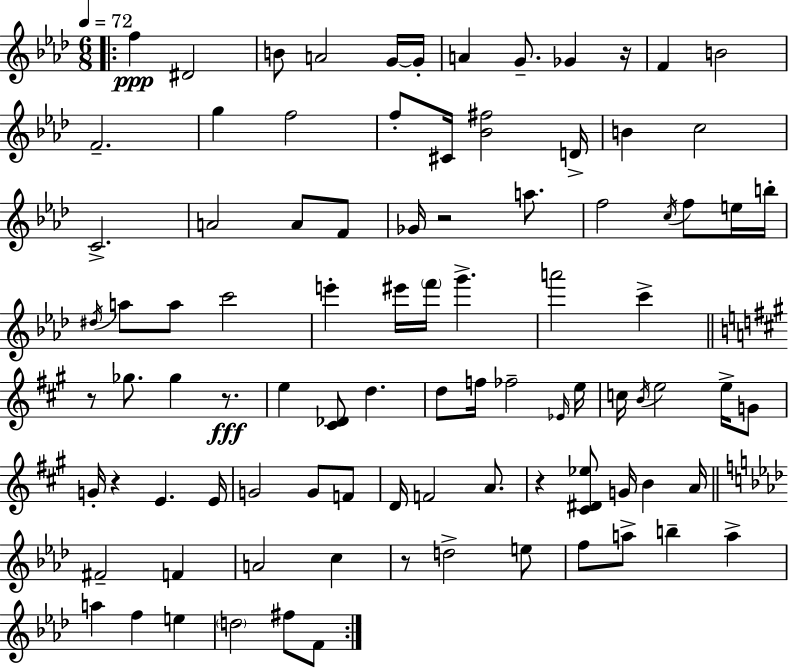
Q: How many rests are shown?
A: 7